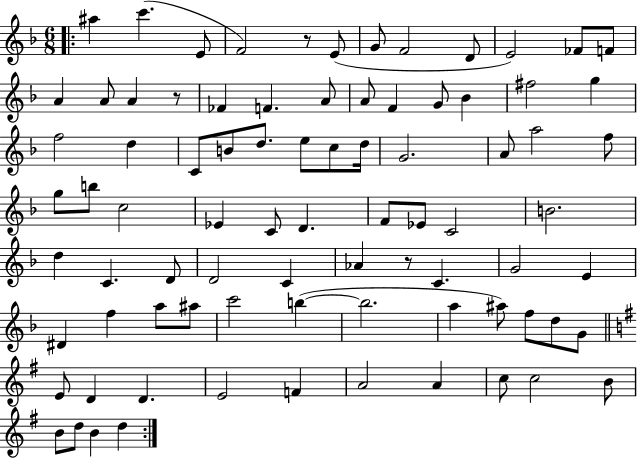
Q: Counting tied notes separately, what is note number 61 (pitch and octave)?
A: B5